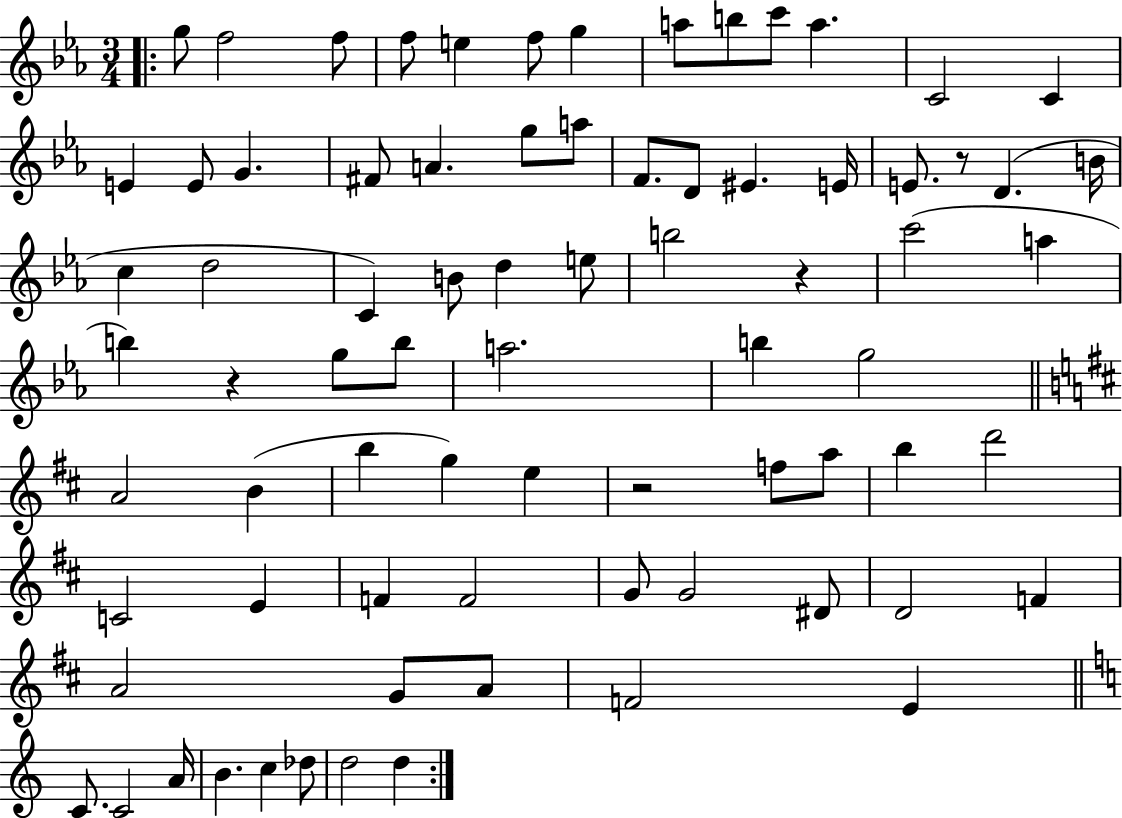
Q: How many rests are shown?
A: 4